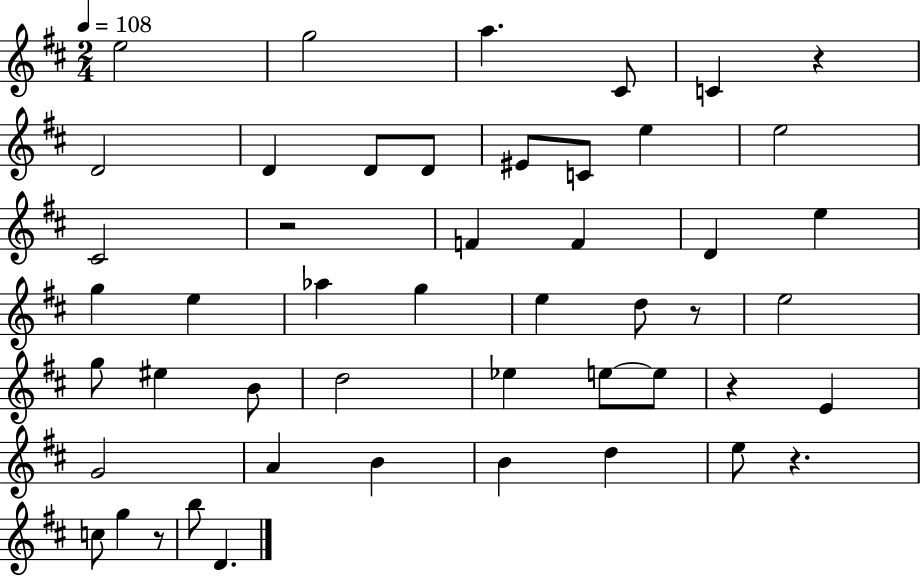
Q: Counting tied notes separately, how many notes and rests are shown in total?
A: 49